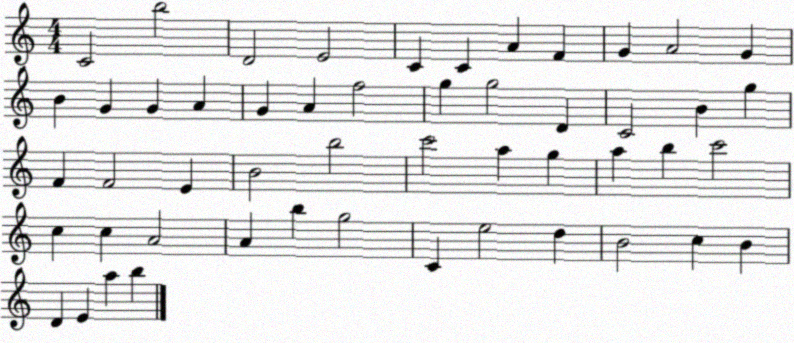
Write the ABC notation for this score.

X:1
T:
M:4/4
L:1/8
K:C
C4 b4 | D4 E4 | C2 C2 A2 F2 | G2 A4 G2 |
B2 G2 G2 A2 | G2 A2 f4 | g2 g4 D2 | C4 B2 g2 |
F2 F4 E2 | B4 b4 | c'4 a2 g2 | a2 b2 c'4 |
c2 c2 A4 | A2 b2 g4 | C2 e4 d2 | B4 c2 B2 |
D2 E2 a2 b2 |]